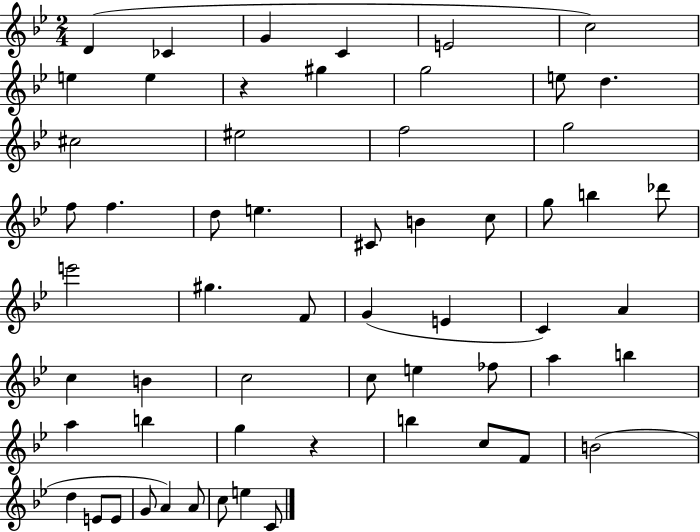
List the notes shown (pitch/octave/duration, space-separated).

D4/q Cb4/q G4/q C4/q E4/h C5/h E5/q E5/q R/q G#5/q G5/h E5/e D5/q. C#5/h E#5/h F5/h G5/h F5/e F5/q. D5/e E5/q. C#4/e B4/q C5/e G5/e B5/q Db6/e E6/h G#5/q. F4/e G4/q E4/q C4/q A4/q C5/q B4/q C5/h C5/e E5/q Fb5/e A5/q B5/q A5/q B5/q G5/q R/q B5/q C5/e F4/e B4/h D5/q E4/e E4/e G4/e A4/q A4/e C5/e E5/q C4/e